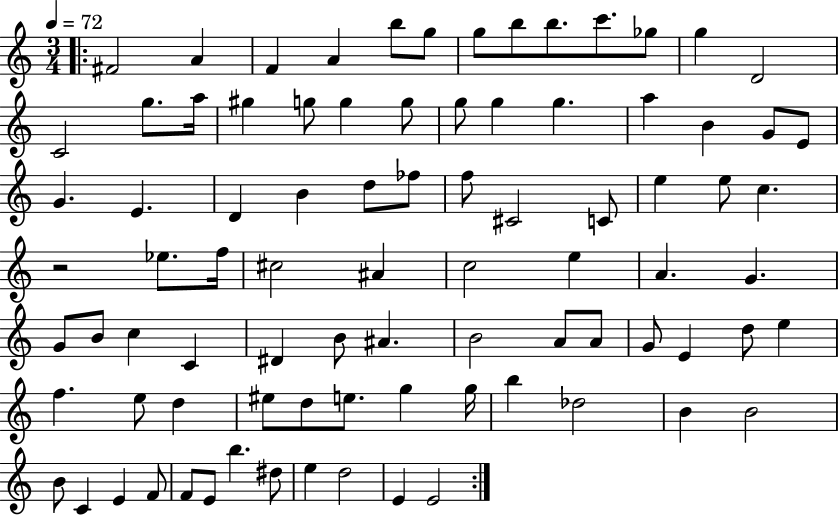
{
  \clef treble
  \numericTimeSignature
  \time 3/4
  \key c \major
  \tempo 4 = 72
  \repeat volta 2 { \bar ".|:" fis'2 a'4 | f'4 a'4 b''8 g''8 | g''8 b''8 b''8. c'''8. ges''8 | g''4 d'2 | \break c'2 g''8. a''16 | gis''4 g''8 g''4 g''8 | g''8 g''4 g''4. | a''4 b'4 g'8 e'8 | \break g'4. e'4. | d'4 b'4 d''8 fes''8 | f''8 cis'2 c'8 | e''4 e''8 c''4. | \break r2 ees''8. f''16 | cis''2 ais'4 | c''2 e''4 | a'4. g'4. | \break g'8 b'8 c''4 c'4 | dis'4 b'8 ais'4. | b'2 a'8 a'8 | g'8 e'4 d''8 e''4 | \break f''4. e''8 d''4 | eis''8 d''8 e''8. g''4 g''16 | b''4 des''2 | b'4 b'2 | \break b'8 c'4 e'4 f'8 | f'8 e'8 b''4. dis''8 | e''4 d''2 | e'4 e'2 | \break }
}